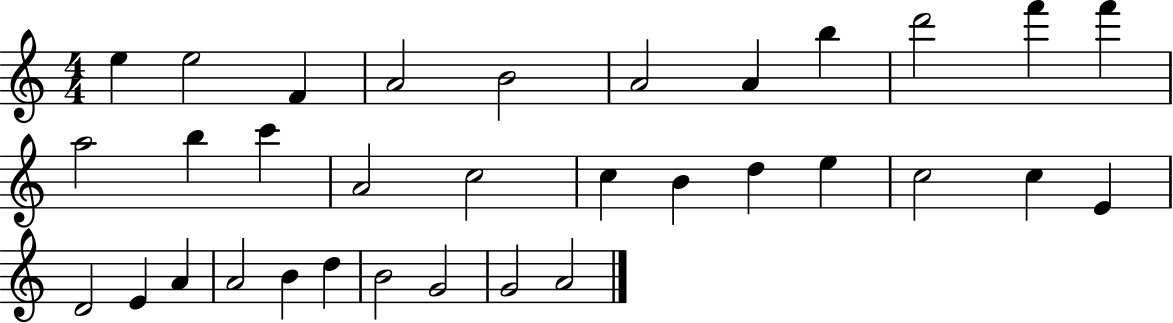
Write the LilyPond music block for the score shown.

{
  \clef treble
  \numericTimeSignature
  \time 4/4
  \key c \major
  e''4 e''2 f'4 | a'2 b'2 | a'2 a'4 b''4 | d'''2 f'''4 f'''4 | \break a''2 b''4 c'''4 | a'2 c''2 | c''4 b'4 d''4 e''4 | c''2 c''4 e'4 | \break d'2 e'4 a'4 | a'2 b'4 d''4 | b'2 g'2 | g'2 a'2 | \break \bar "|."
}